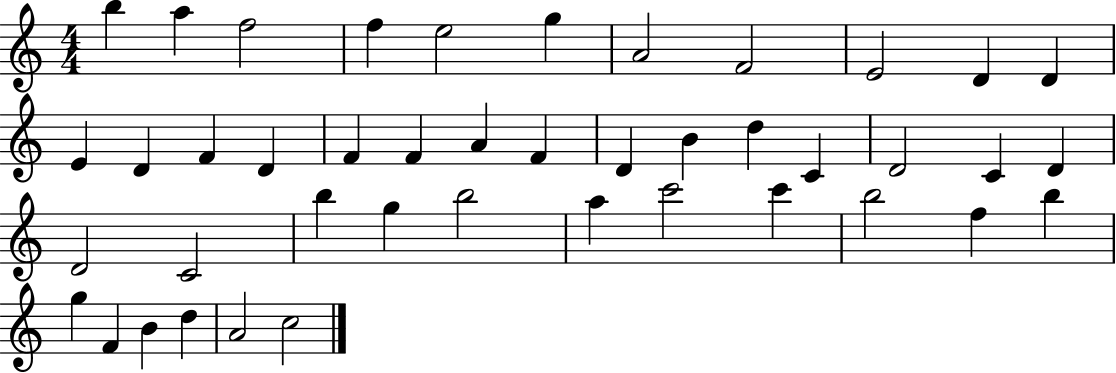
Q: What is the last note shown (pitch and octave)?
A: C5